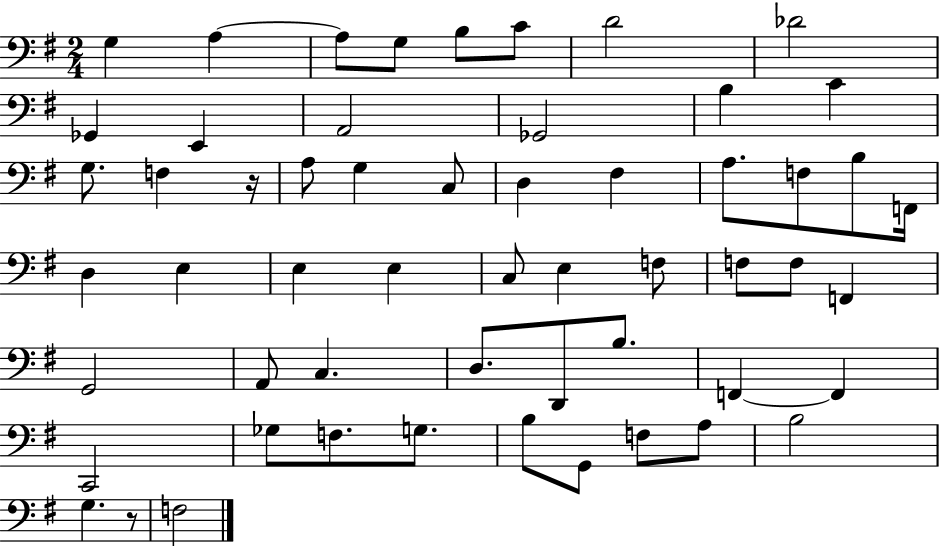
G3/q A3/q A3/e G3/e B3/e C4/e D4/h Db4/h Gb2/q E2/q A2/h Gb2/h B3/q C4/q G3/e. F3/q R/s A3/e G3/q C3/e D3/q F#3/q A3/e. F3/e B3/e F2/s D3/q E3/q E3/q E3/q C3/e E3/q F3/e F3/e F3/e F2/q G2/h A2/e C3/q. D3/e. D2/e B3/e. F2/q F2/q C2/h Gb3/e F3/e. G3/e. B3/e G2/e F3/e A3/e B3/h G3/q. R/e F3/h